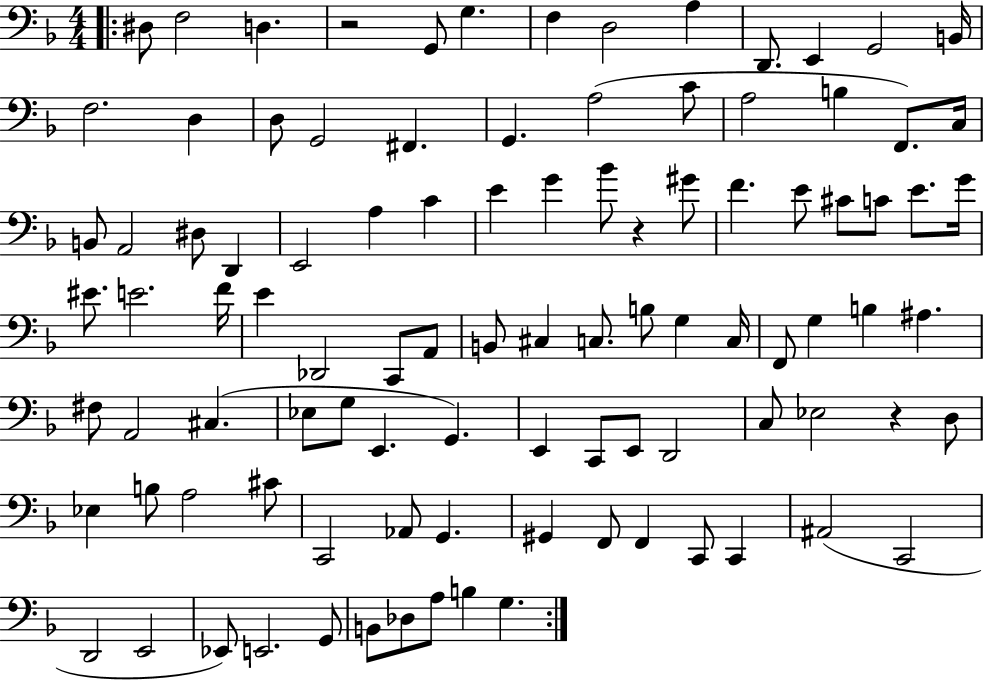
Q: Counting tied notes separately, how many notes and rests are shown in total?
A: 99